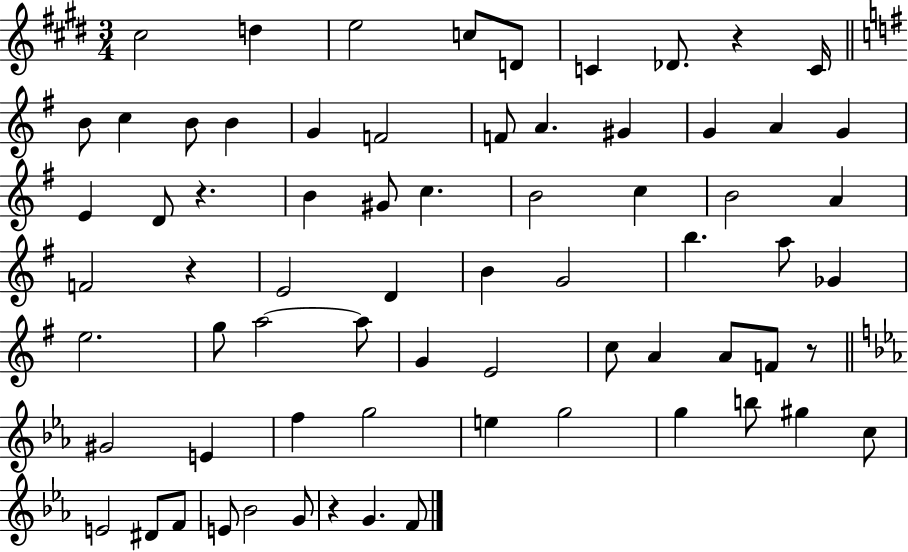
X:1
T:
M:3/4
L:1/8
K:E
c4 =d2 | e4 =c =D | =C2 _D3/2 z2 =C/2 ||
K:G
B c2 B B2 | G2 =F4 | =F A3 ^G2 | G2 A2 G2 |
E2 D z3 | B2 ^G c3 | B4 c2 | B4 A2 |
=F4 z2 | E4 D2 | B2 G4 | b3 a _G2 |
e6 | g a4- a | G2 E4 | c A2 A =F z ||
K:Cm
^G4 =E2 | f2 g4 | =e2 g4 | g2 =b ^g2 c |
=E4 ^D F | =E B4 G | z2 G3 F |]